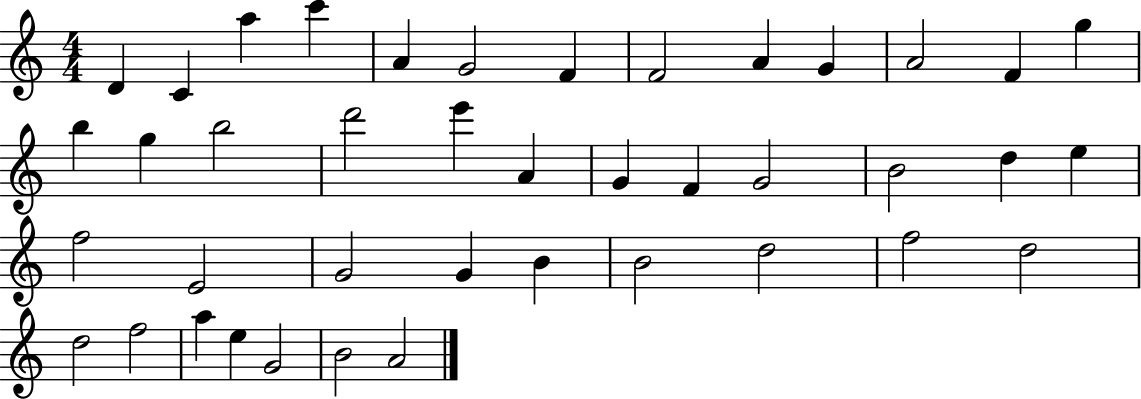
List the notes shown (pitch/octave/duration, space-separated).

D4/q C4/q A5/q C6/q A4/q G4/h F4/q F4/h A4/q G4/q A4/h F4/q G5/q B5/q G5/q B5/h D6/h E6/q A4/q G4/q F4/q G4/h B4/h D5/q E5/q F5/h E4/h G4/h G4/q B4/q B4/h D5/h F5/h D5/h D5/h F5/h A5/q E5/q G4/h B4/h A4/h